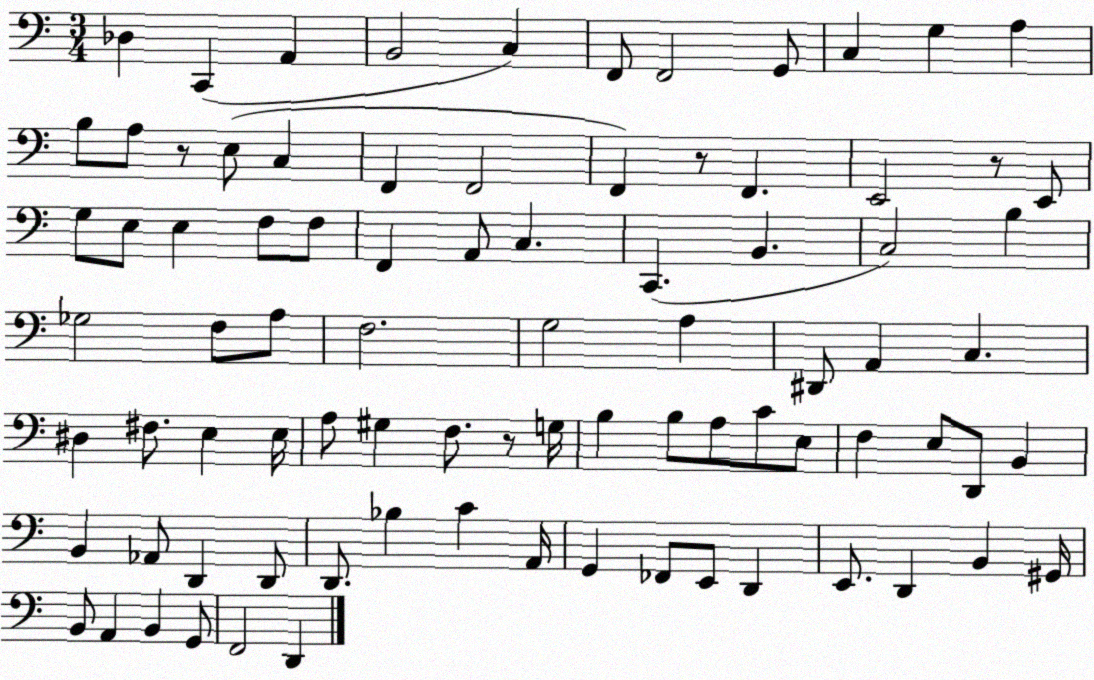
X:1
T:
M:3/4
L:1/8
K:C clef=bass
_D,2 (C,,2 A,,2 | B,,4 C,2) | F,, F,,4 G,, | C,2 G,2 A,2 |
B, A, z (E, C,2 | F,,2 F,,4 | F,,2) z F,,3 | E,,4 z E,, |
G, E, E,2 F, F, | F,,2 A,, C,3 | (C,,3 B,,3 | C,4) B,2 |
_G,4 F, A, | F,6 | G,4 A,2 | ^D,, A,,2 C,3 |
^D,2 ^F,3/2 E,2 E,/2 | A, ^G,2 F,3/2 z =G,/2 | B,2 B, A, C E, | F,2 E, D,, B,,2 |
B,,2 _A,, D,,2 D,, | D,,3/2 _B,2 C2 A,,/2 | G,,2 _F,, E,, D,,2 | E,,3/2 D,,2 B,,2 ^G,,/2 |
B,, A,,2 B,,2 G,, | F,,4 D,,2 |]